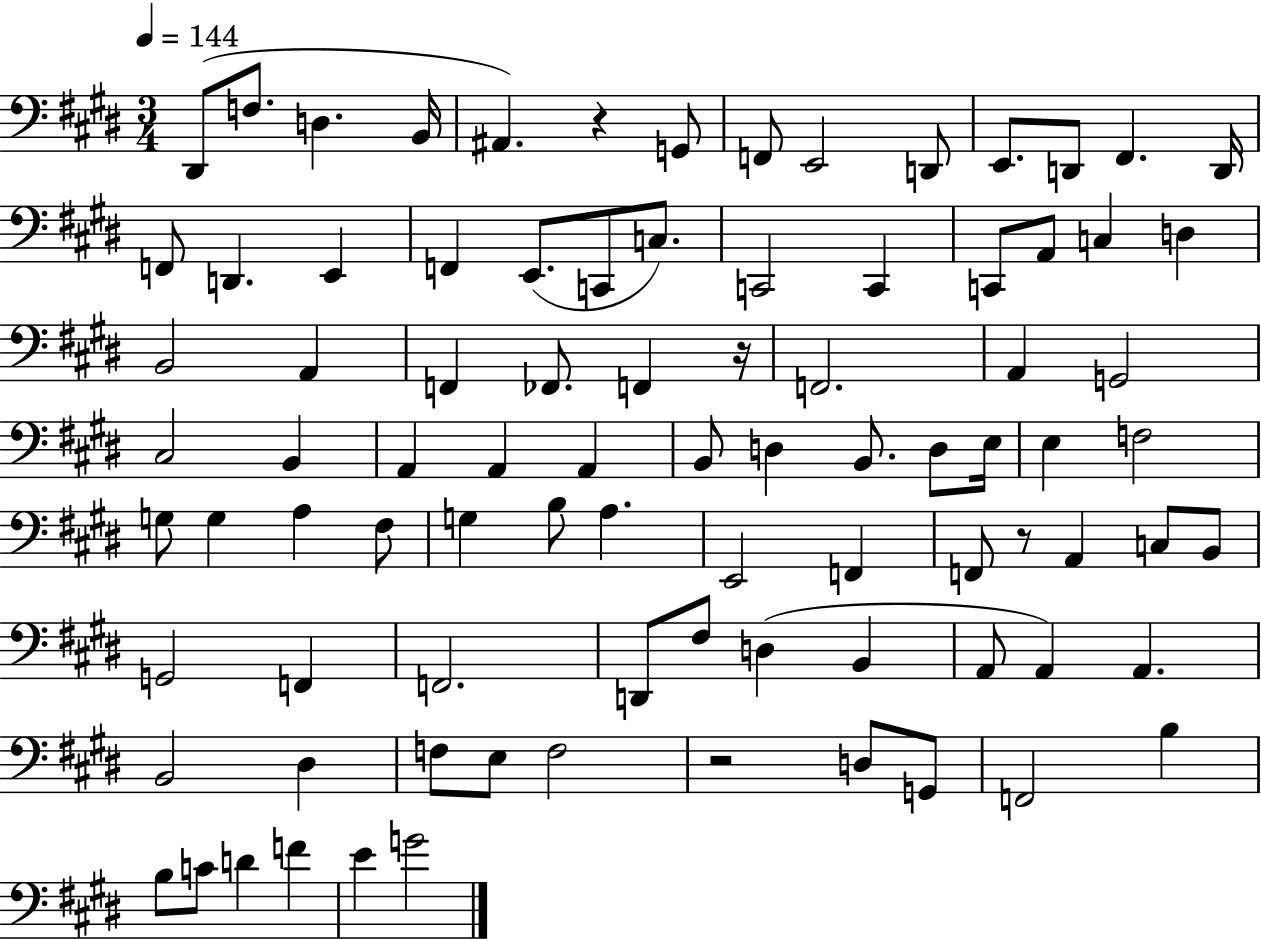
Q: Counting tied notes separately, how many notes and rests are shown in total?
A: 88